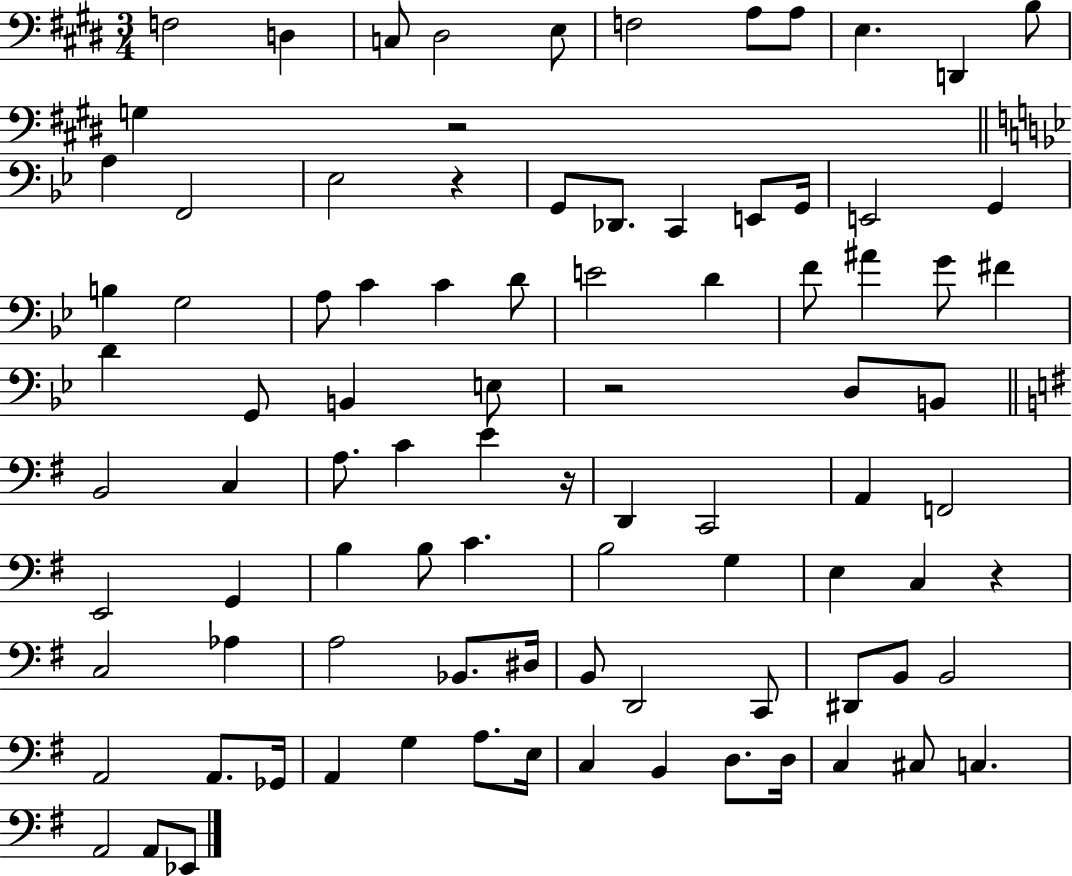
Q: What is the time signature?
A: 3/4